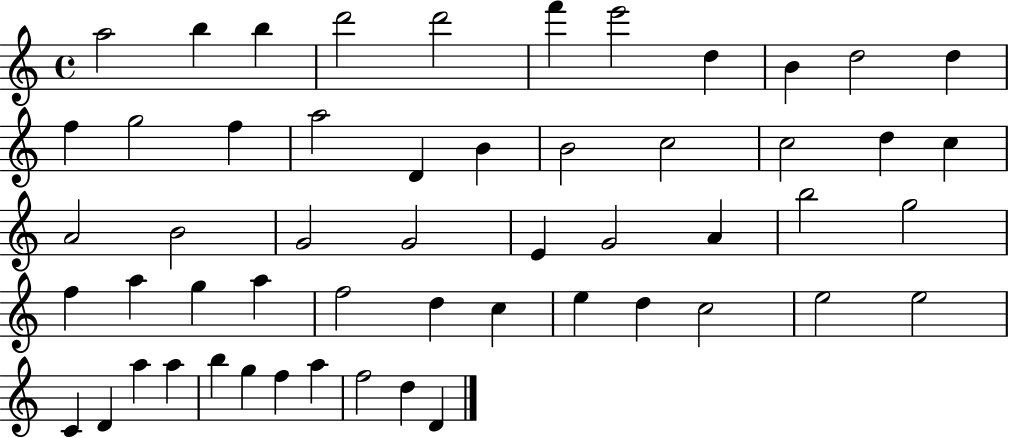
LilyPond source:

{
  \clef treble
  \time 4/4
  \defaultTimeSignature
  \key c \major
  a''2 b''4 b''4 | d'''2 d'''2 | f'''4 e'''2 d''4 | b'4 d''2 d''4 | \break f''4 g''2 f''4 | a''2 d'4 b'4 | b'2 c''2 | c''2 d''4 c''4 | \break a'2 b'2 | g'2 g'2 | e'4 g'2 a'4 | b''2 g''2 | \break f''4 a''4 g''4 a''4 | f''2 d''4 c''4 | e''4 d''4 c''2 | e''2 e''2 | \break c'4 d'4 a''4 a''4 | b''4 g''4 f''4 a''4 | f''2 d''4 d'4 | \bar "|."
}